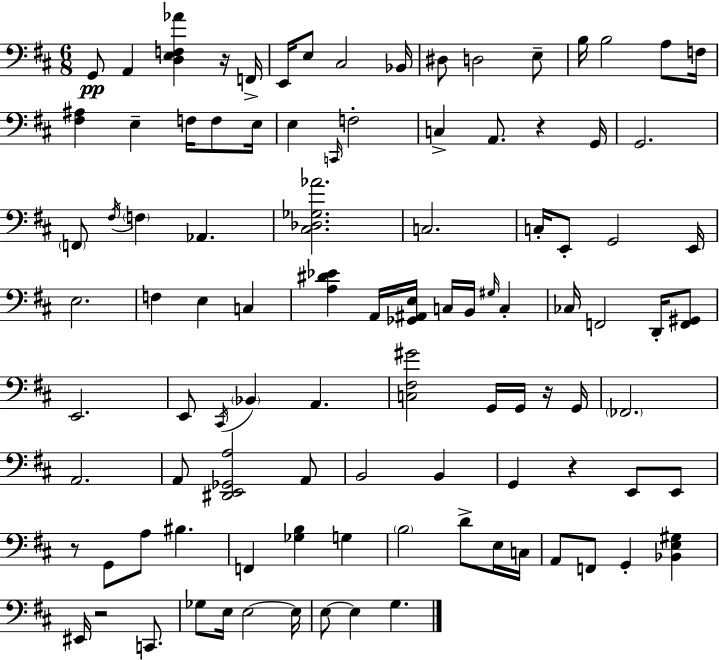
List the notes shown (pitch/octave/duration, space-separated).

G2/e A2/q [D3,E3,F3,Ab4]/q R/s F2/s E2/s E3/e C#3/h Bb2/s D#3/e D3/h E3/e B3/s B3/h A3/e F3/s [F#3,A#3]/q E3/q F3/s F3/e E3/s E3/q {C2/s} F3/h C3/q A2/e. R/q G2/s G2/h. F2/e {F#3/s} F3/q Ab2/q. [C#3,Db3,Gb3,Ab4]/h. C3/h. C3/s E2/e G2/h E2/s E3/h. F3/q E3/q C3/q [A3,D#4,Eb4]/q A2/s [Gb2,A#2,E3]/s C3/s B2/s {G#3/s} C3/q Cb3/s F2/h D2/s [F2,G#2]/e E2/h. E2/e {C#2/s} Bb2/q A2/q. [C3,F#3,G#4]/h G2/s G2/s R/s G2/s Fb2/h. A2/h. A2/e [D#2,E2,Gb2,A3]/h A2/e B2/h B2/q G2/q R/q E2/e E2/e R/e G2/e A3/e B#3/q. F2/q [Gb3,B3]/q G3/q B3/h D4/e E3/s C3/s A2/e F2/e G2/q [Bb2,E3,G#3]/q E#2/s R/h C2/e. Gb3/e E3/s E3/h E3/s E3/e E3/q G3/q.